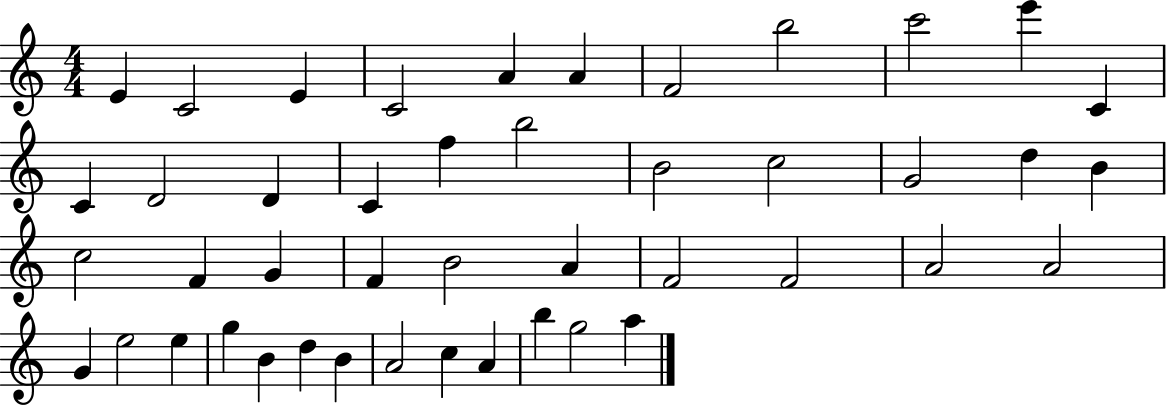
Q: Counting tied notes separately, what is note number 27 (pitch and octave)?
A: B4